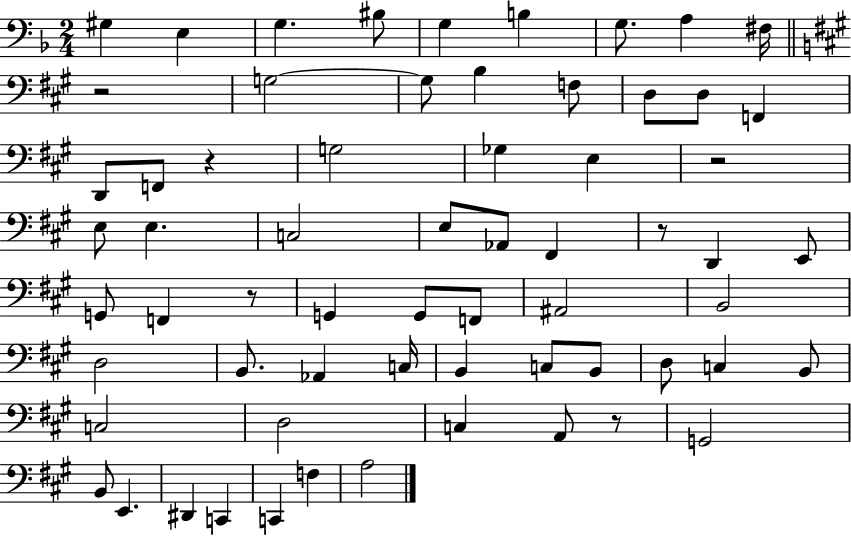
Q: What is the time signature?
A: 2/4